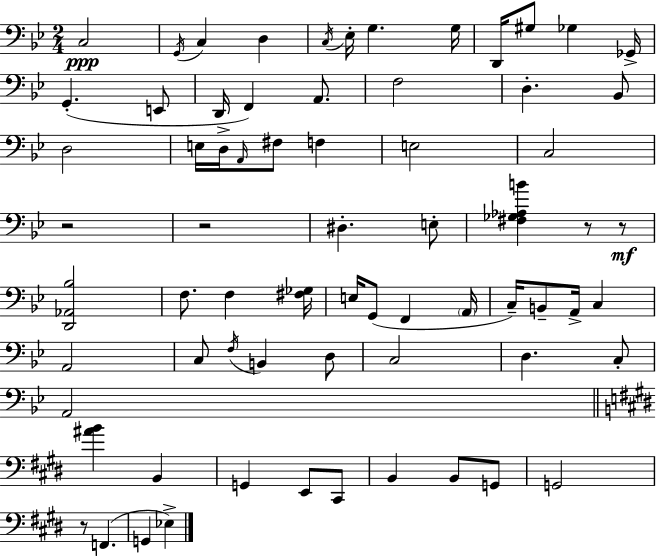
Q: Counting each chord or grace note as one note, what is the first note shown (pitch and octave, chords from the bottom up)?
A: C3